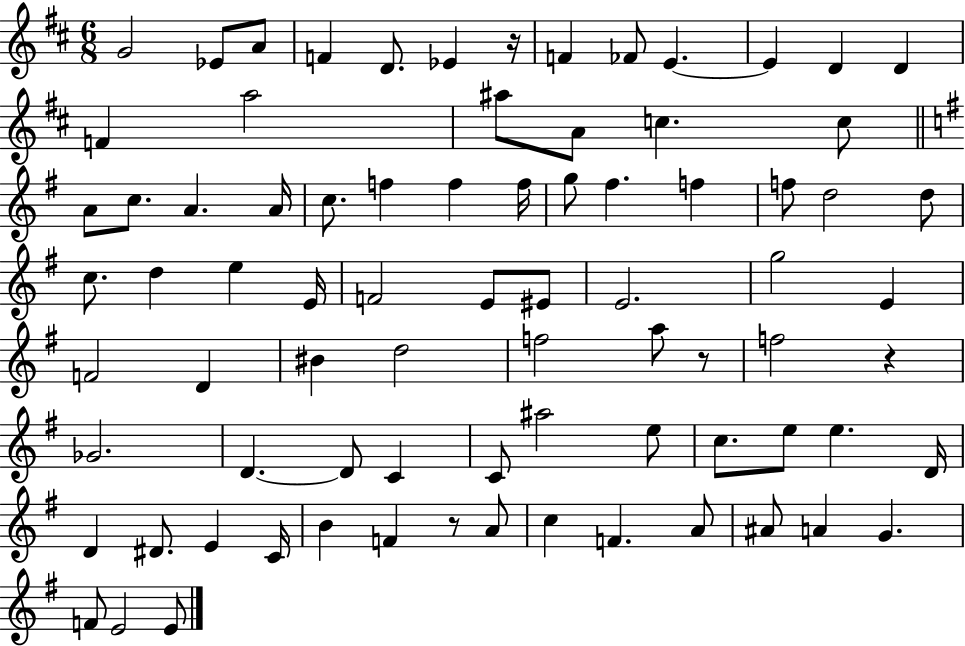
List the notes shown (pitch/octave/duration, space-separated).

G4/h Eb4/e A4/e F4/q D4/e. Eb4/q R/s F4/q Fb4/e E4/q. E4/q D4/q D4/q F4/q A5/h A#5/e A4/e C5/q. C5/e A4/e C5/e. A4/q. A4/s C5/e. F5/q F5/q F5/s G5/e F#5/q. F5/q F5/e D5/h D5/e C5/e. D5/q E5/q E4/s F4/h E4/e E#4/e E4/h. G5/h E4/q F4/h D4/q B#4/q D5/h F5/h A5/e R/e F5/h R/q Gb4/h. D4/q. D4/e C4/q C4/e A#5/h E5/e C5/e. E5/e E5/q. D4/s D4/q D#4/e. E4/q C4/s B4/q F4/q R/e A4/e C5/q F4/q. A4/e A#4/e A4/q G4/q. F4/e E4/h E4/e